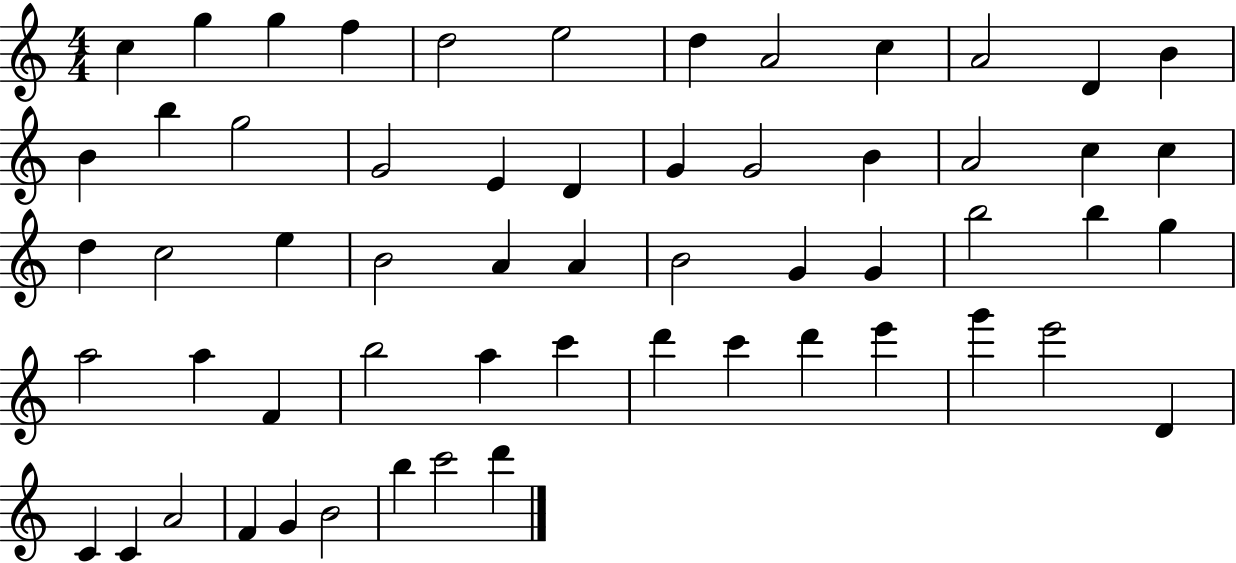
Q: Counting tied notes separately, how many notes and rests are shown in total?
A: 58